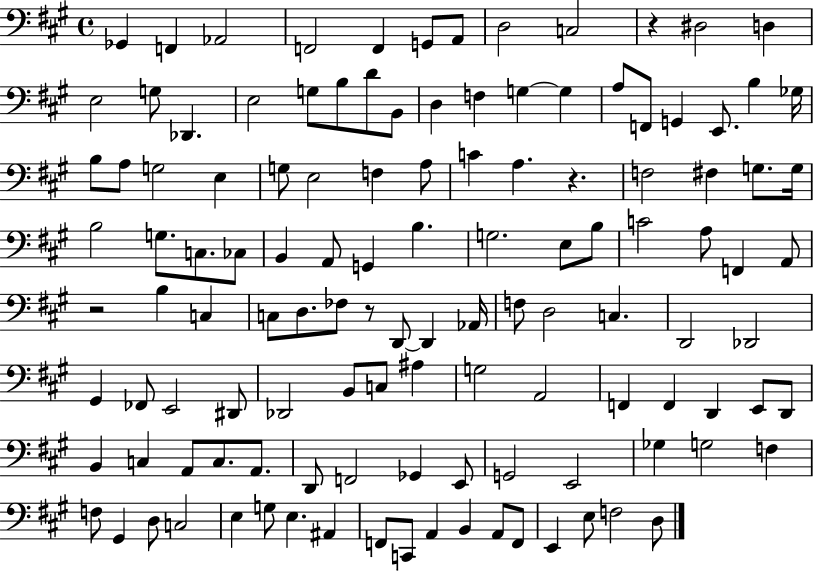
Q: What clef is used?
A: bass